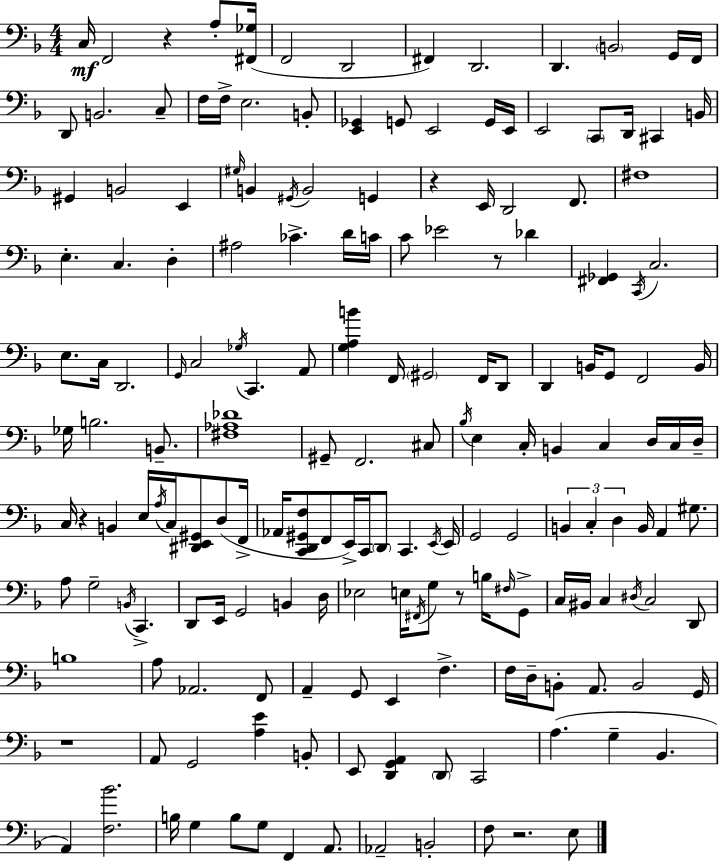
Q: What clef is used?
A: bass